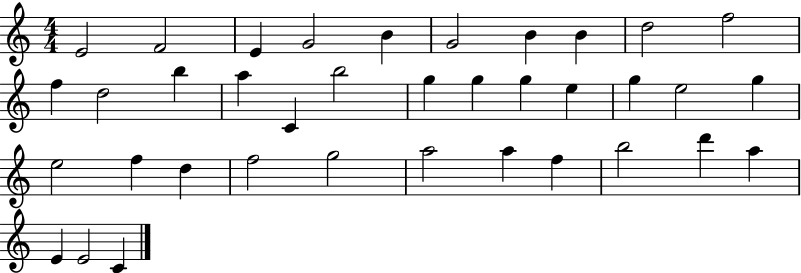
X:1
T:
M:4/4
L:1/8
K:C
E4 F4 | E2 G4 B2 | G4 B2 B2 | d4 f4 |
f2 d4 b2 | a2 C2 b4 | g2 g2 g2 e2 | g2 e4 g2 |
e4 f2 d2 | f4 g4 | a4 a2 f2 | b4 d'2 a2 |
E2 E4 C2 |]